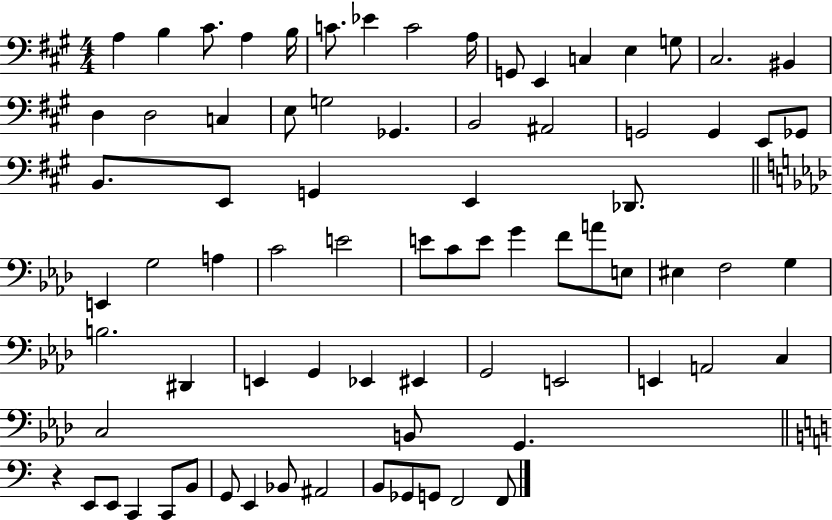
A3/q B3/q C#4/e. A3/q B3/s C4/e. Eb4/q C4/h A3/s G2/e E2/q C3/q E3/q G3/e C#3/h. B#2/q D3/q D3/h C3/q E3/e G3/h Gb2/q. B2/h A#2/h G2/h G2/q E2/e Gb2/e B2/e. E2/e G2/q E2/q Db2/e. E2/q G3/h A3/q C4/h E4/h E4/e C4/e E4/e G4/q F4/e A4/e E3/e E#3/q F3/h G3/q B3/h. D#2/q E2/q G2/q Eb2/q E#2/q G2/h E2/h E2/q A2/h C3/q C3/h B2/e G2/q. R/q E2/e E2/e C2/q C2/e B2/e G2/e E2/q Bb2/e A#2/h B2/e Gb2/e G2/e F2/h F2/e